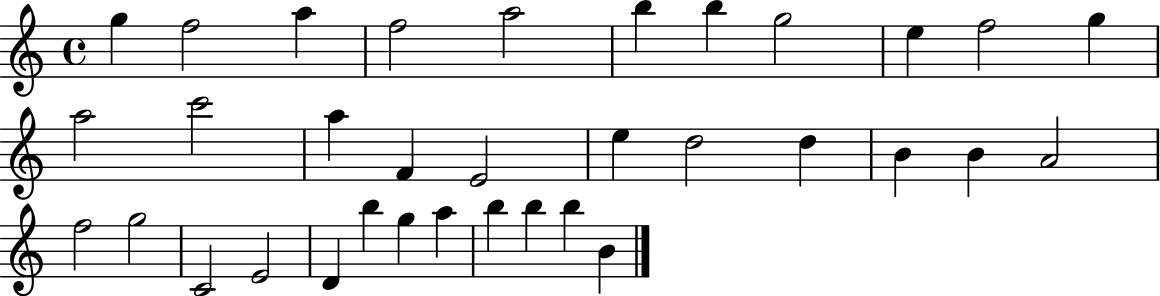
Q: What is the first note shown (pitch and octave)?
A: G5